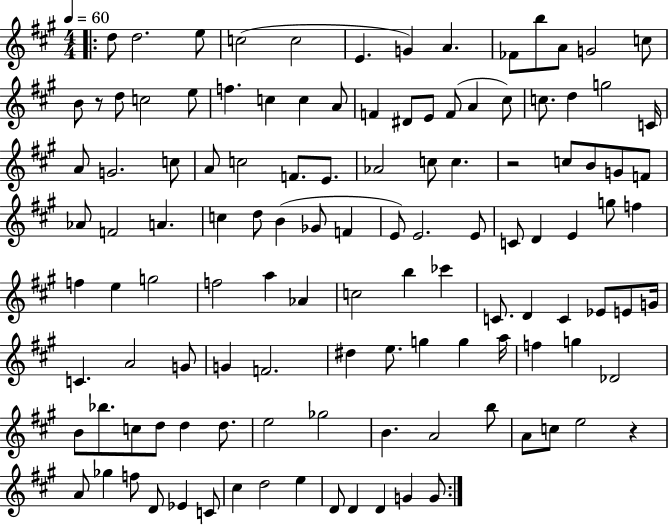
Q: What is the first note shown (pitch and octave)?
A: D5